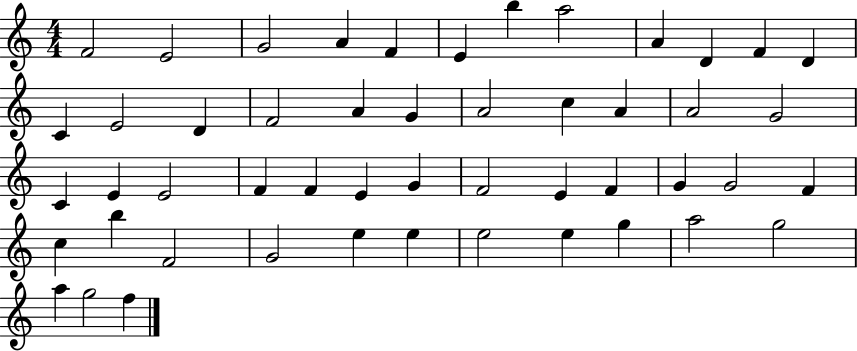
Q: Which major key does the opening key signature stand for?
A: C major